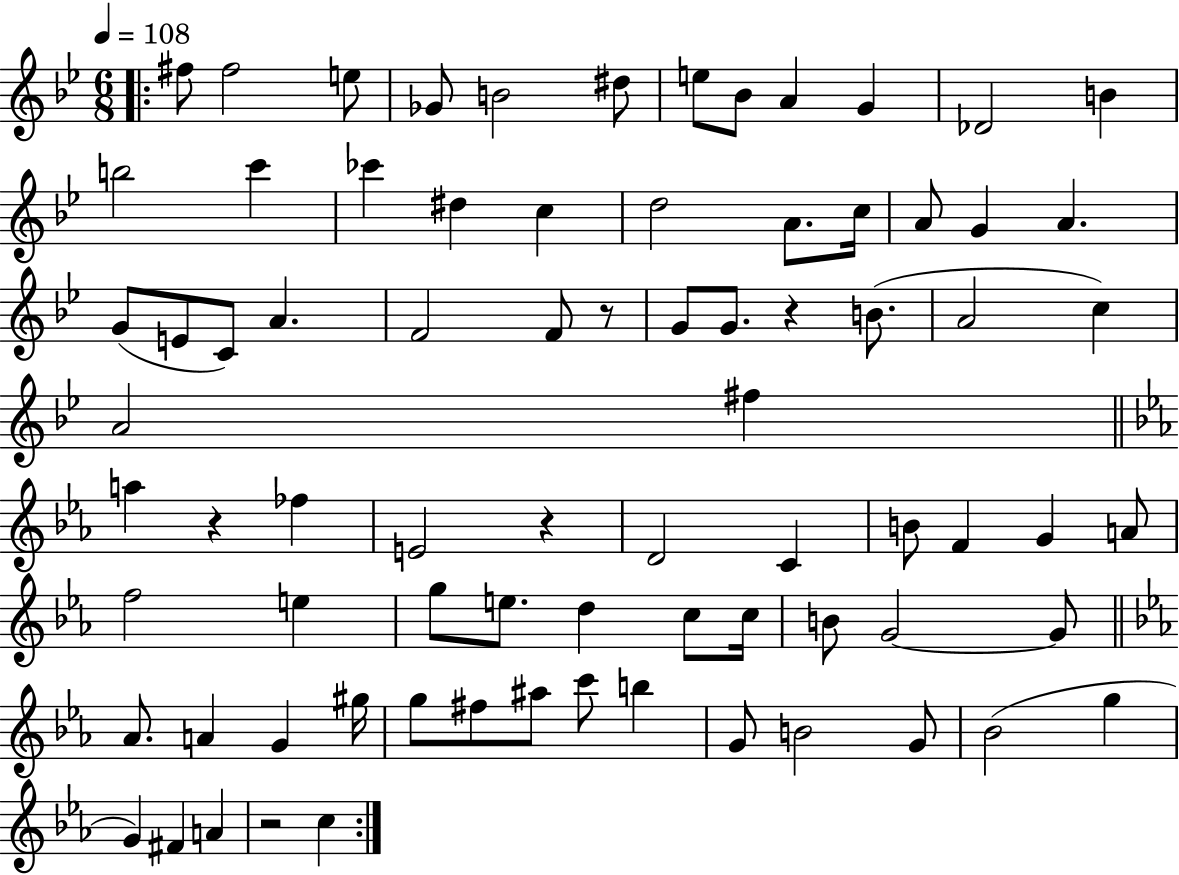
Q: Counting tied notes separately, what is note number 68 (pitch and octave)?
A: Bb4